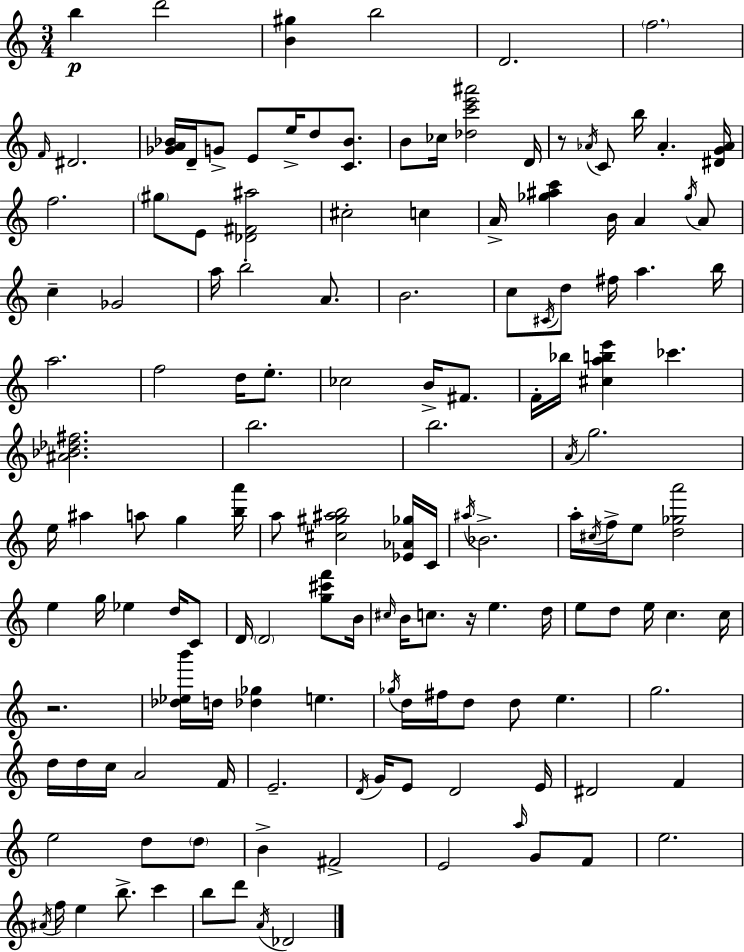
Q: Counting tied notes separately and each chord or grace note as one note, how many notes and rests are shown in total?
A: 145